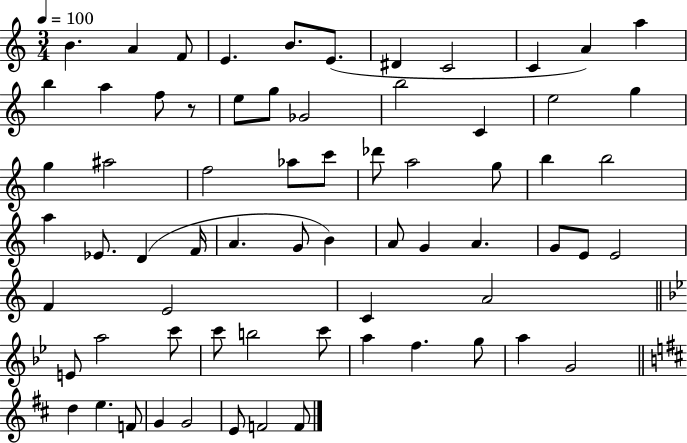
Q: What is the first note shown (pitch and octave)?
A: B4